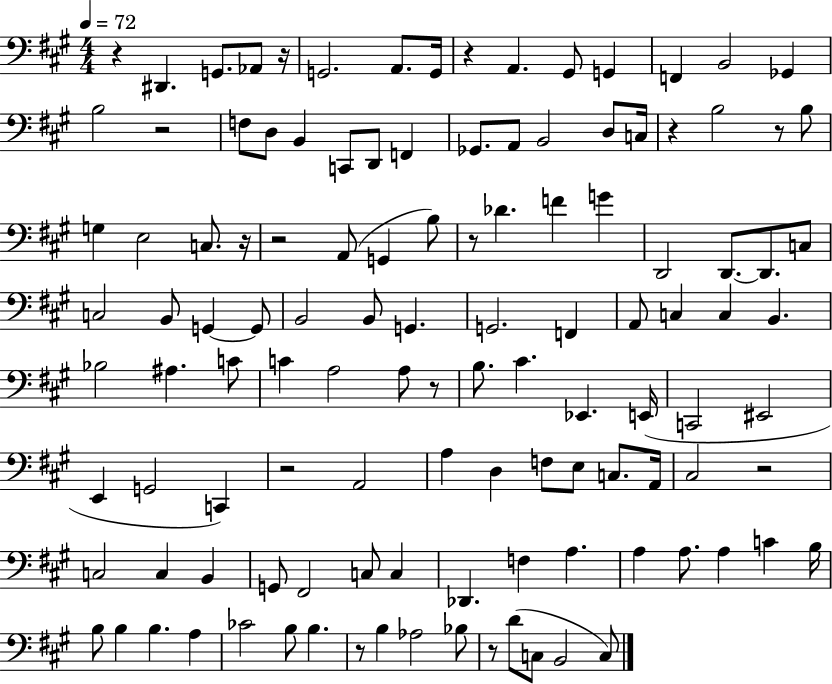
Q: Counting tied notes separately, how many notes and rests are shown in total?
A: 118